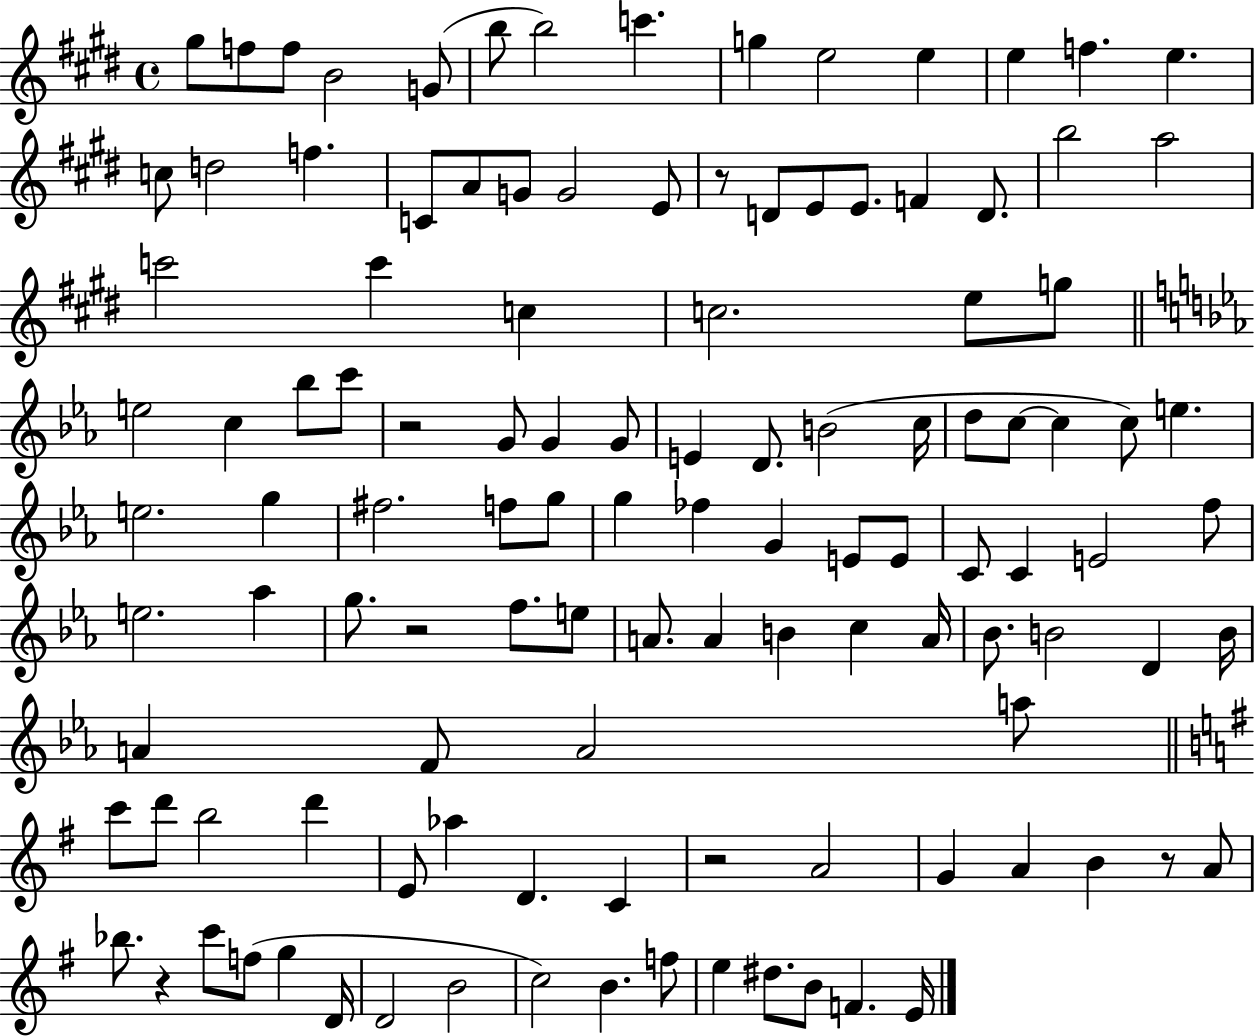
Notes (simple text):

G#5/e F5/e F5/e B4/h G4/e B5/e B5/h C6/q. G5/q E5/h E5/q E5/q F5/q. E5/q. C5/e D5/h F5/q. C4/e A4/e G4/e G4/h E4/e R/e D4/e E4/e E4/e. F4/q D4/e. B5/h A5/h C6/h C6/q C5/q C5/h. E5/e G5/e E5/h C5/q Bb5/e C6/e R/h G4/e G4/q G4/e E4/q D4/e. B4/h C5/s D5/e C5/e C5/q C5/e E5/q. E5/h. G5/q F#5/h. F5/e G5/e G5/q Fb5/q G4/q E4/e E4/e C4/e C4/q E4/h F5/e E5/h. Ab5/q G5/e. R/h F5/e. E5/e A4/e. A4/q B4/q C5/q A4/s Bb4/e. B4/h D4/q B4/s A4/q F4/e A4/h A5/e C6/e D6/e B5/h D6/q E4/e Ab5/q D4/q. C4/q R/h A4/h G4/q A4/q B4/q R/e A4/e Bb5/e. R/q C6/e F5/e G5/q D4/s D4/h B4/h C5/h B4/q. F5/e E5/q D#5/e. B4/e F4/q. E4/s